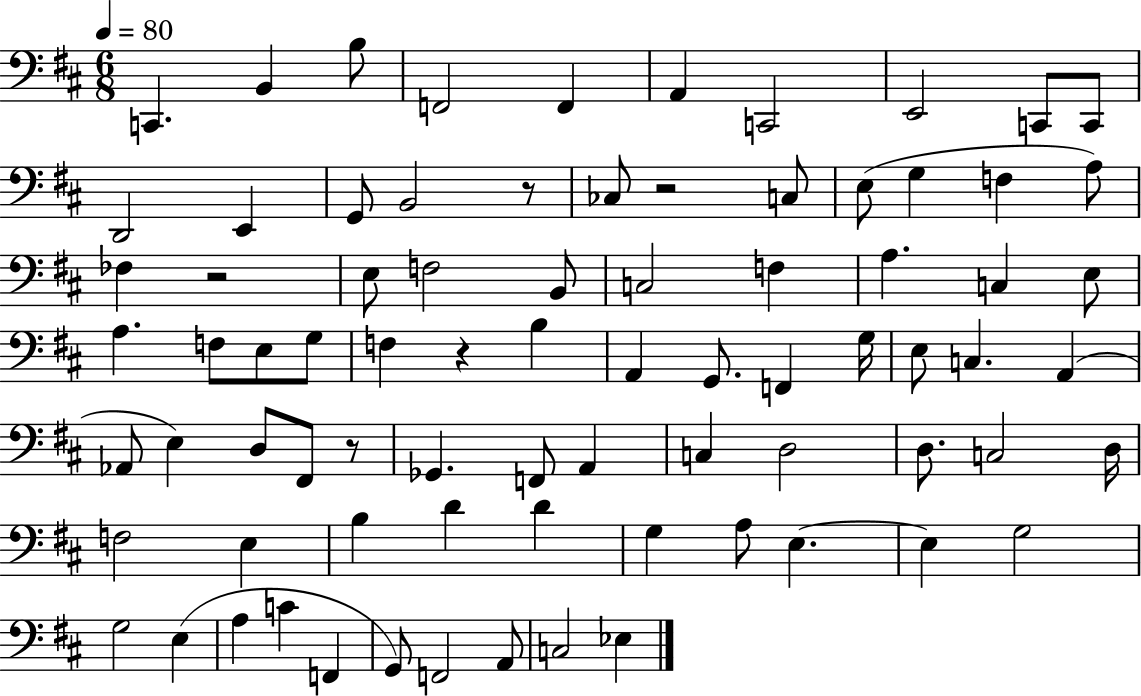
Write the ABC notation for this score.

X:1
T:
M:6/8
L:1/8
Q:1/4=80
K:D clef=bass
=C,,3 B,,2 B, | =F,,4 =F,,2 | A,,2 =C,,4 | E,,4 =C,, =C,, |
D,,4 E,,2 | G,, B,,4 z | _C, z4 =C, | (E, G,2 =F,2 A,) |
_F,2 z4 | E, =F,4 B,, | =C,4 =F,2 | A,3 =C,2 E, |
A,3 =F, E, G, | =F,2 z2 B,2 | A,,2 G,,3/2 =F,,2 G,/2 | E, =C,3 (A,,2 |
_A,, E,2) D, F,, z | _G,,3 =F,, A,,2 | =C,2 D,4 | D,3/2 =C,4 D,/2 |
=F,4 E,2 | B,2 D2 D2 | G,2 A, E,3- | E,2 G,4 |
G,4 (E,2 | A,2 =C2 =F,,2 | G,,) =F,,4 A,, | =C,4 _E,2 |]